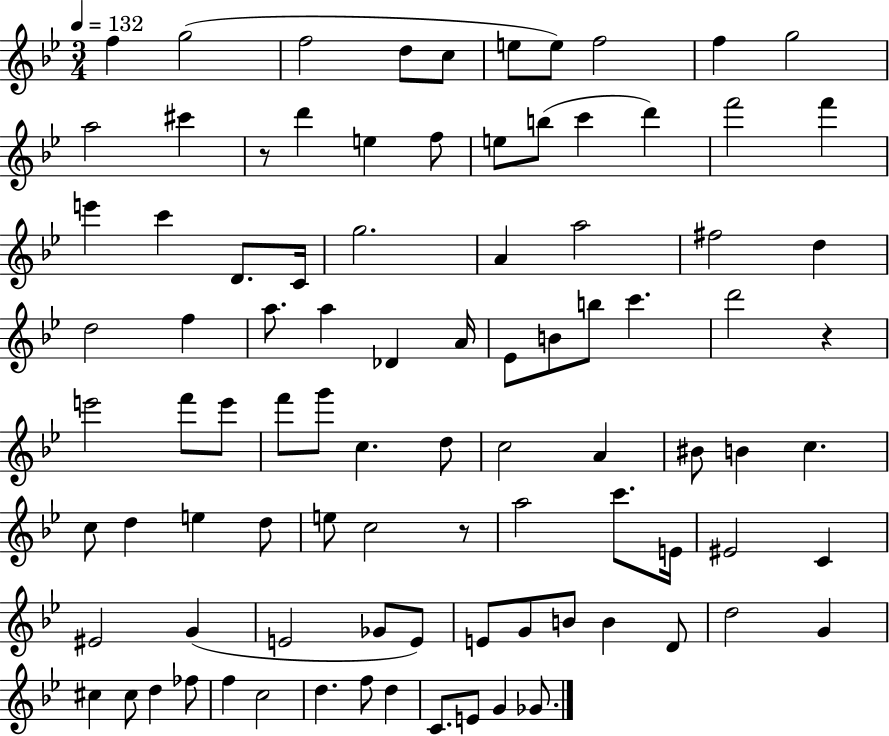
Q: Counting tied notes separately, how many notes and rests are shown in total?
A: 92